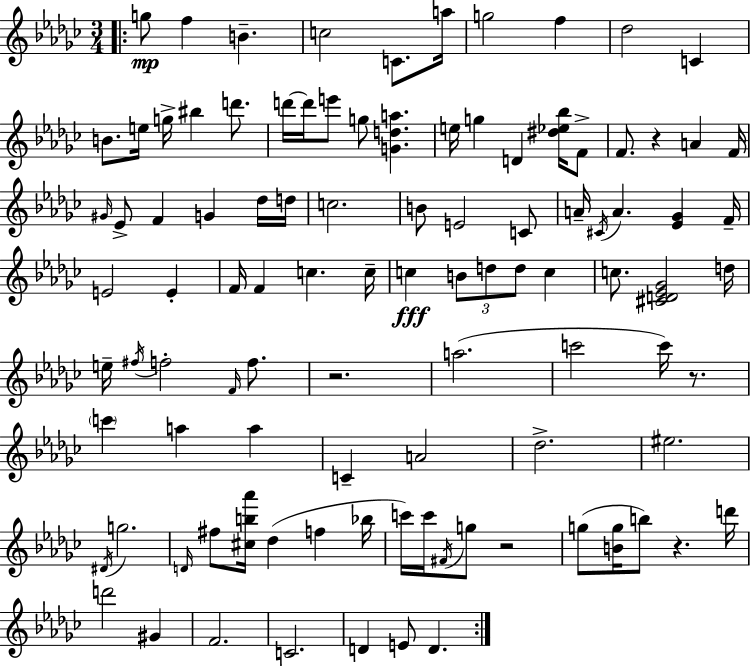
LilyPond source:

{
  \clef treble
  \numericTimeSignature
  \time 3/4
  \key ees \minor
  \repeat volta 2 { \bar ".|:" g''8\mp f''4 b'4.-- | c''2 c'8. a''16 | g''2 f''4 | des''2 c'4 | \break b'8. e''16 g''16-> bis''4 d'''8. | d'''16~ d'''16 e'''8 g''8 <g' d'' a''>4. | e''16 g''4 d'4 <dis'' ees'' bes''>16 f'8-> | f'8. r4 a'4 f'16 | \break \grace { gis'16 } ees'8-> f'4 g'4 des''16 d''16 | c''2. | b'8 e'2 c'8 | a'16-- \acciaccatura { cis'16 } a'4. <ees' ges'>4 f'16-- | \break e'2 e'4-. | f'16 f'4 c''4. c''16-- | c''4\fff \tuplet 3/2 { b'8 d''8 d''8 } c''4 | c''8. <cis' d' ees' ges'>2 d''16 | \break e''16-- \acciaccatura { fis''16 } f''2-. \grace { f'16 } f''8. | r2. | a''2.( | c'''2 c'''16) r8. | \break \parenthesize c'''4 a''4 a''4 | c'4-- a'2 | des''2.-> | eis''2. | \break \acciaccatura { dis'16 } g''2. | \grace { d'16 } fis''8 <cis'' b'' aes'''>16 des''4( f''4 bes''16 | c'''16) c'''16 \acciaccatura { fis'16 } g''8 r2 | g''8( <b' g''>16 b''8) r4. d'''16 | \break d'''2 gis'4 | f'2. | c'2. | d'4 e'8 d'4. | \break }
}